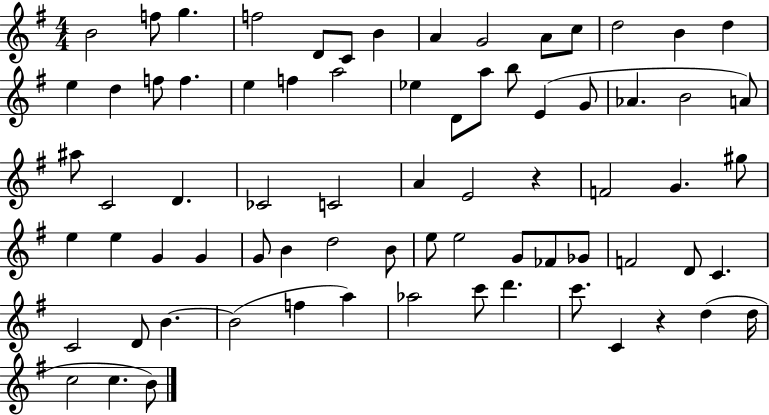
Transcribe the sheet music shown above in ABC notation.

X:1
T:
M:4/4
L:1/8
K:G
B4 =f g3 | =f4 D C B2 | A2 G4 A c | d4 B2 d2 |
e2 d2 =f =f3 | e2 =f2 a4 | _e2 D a b (=E2 G | _A3 B4 =A) |
^a C4 D3 | _C4 =C4 | A2 E4 z2 | =F4 G3 ^g |
e2 e2 G2 G2 | G B2 d4 B | e e4 G _F _G | =F4 D C3 |
C4 D B3- | (B4 =f2 a2) | _a4 c' d'3 | c'3/2 C2 z2 (d2 d/2 |
c4 c3 B) |]